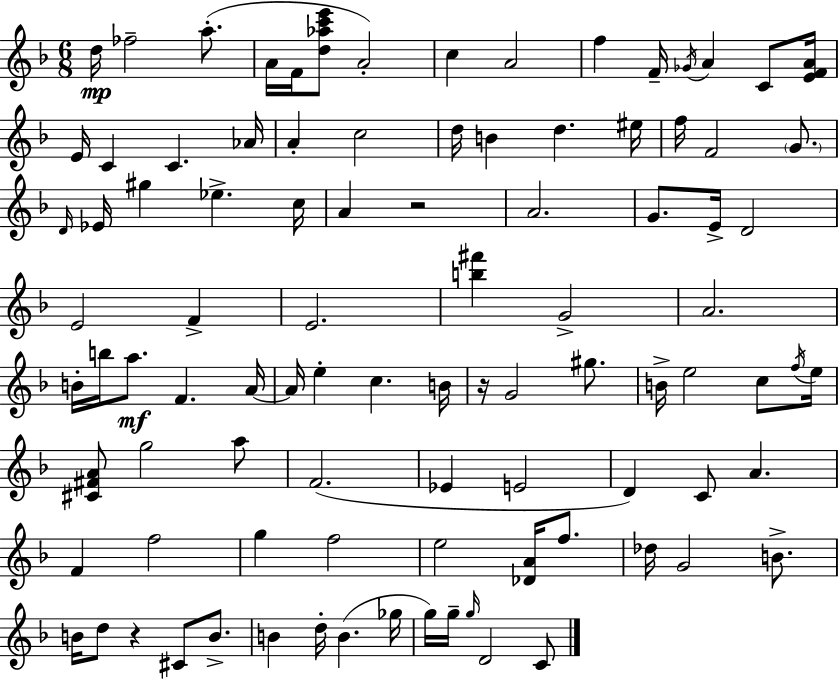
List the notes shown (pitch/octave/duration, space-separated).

D5/s Fb5/h A5/e. A4/s F4/s [D5,Ab5,C6,E6]/e A4/h C5/q A4/h F5/q F4/s {Gb4/s} A4/q C4/e [E4,F4,A4]/s E4/s C4/q C4/q. Ab4/s A4/q C5/h D5/s B4/q D5/q. E#5/s F5/s F4/h G4/e. {D4/s} Eb4/s G#5/q Eb5/q. C5/s A4/q R/h A4/h. G4/e. E4/s D4/h E4/h F4/q E4/h. [B5,F#6]/q G4/h A4/h. B4/s B5/s A5/e. F4/q. A4/s A4/s E5/q C5/q. B4/s R/s G4/h G#5/e. B4/s E5/h C5/e {F5/s} E5/s [C#4,F#4,A4]/e G5/h A5/e F4/h. Eb4/q E4/h D4/q C4/e A4/q. F4/q F5/h G5/q F5/h E5/h [Db4,A4]/s F5/e. Db5/s G4/h B4/e. B4/s D5/e R/q C#4/e B4/e. B4/q D5/s B4/q. Gb5/s G5/s G5/s {G5/s} D4/h C4/e